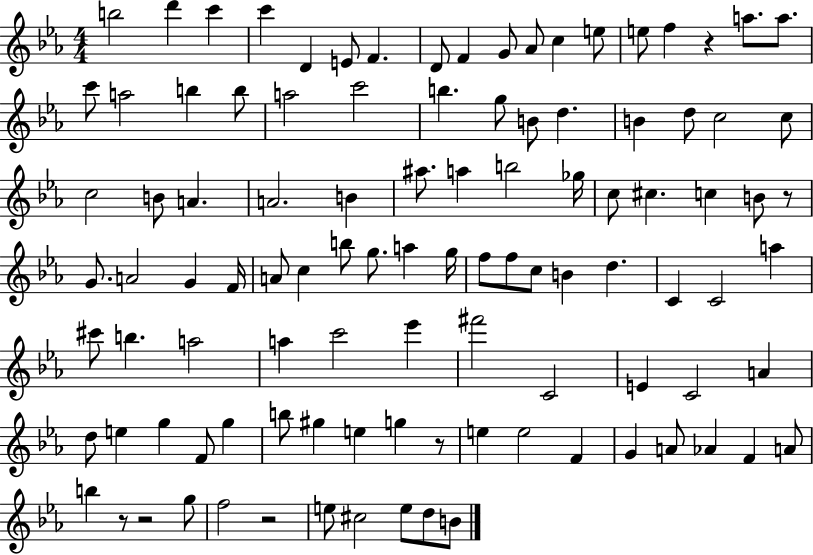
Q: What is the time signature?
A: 4/4